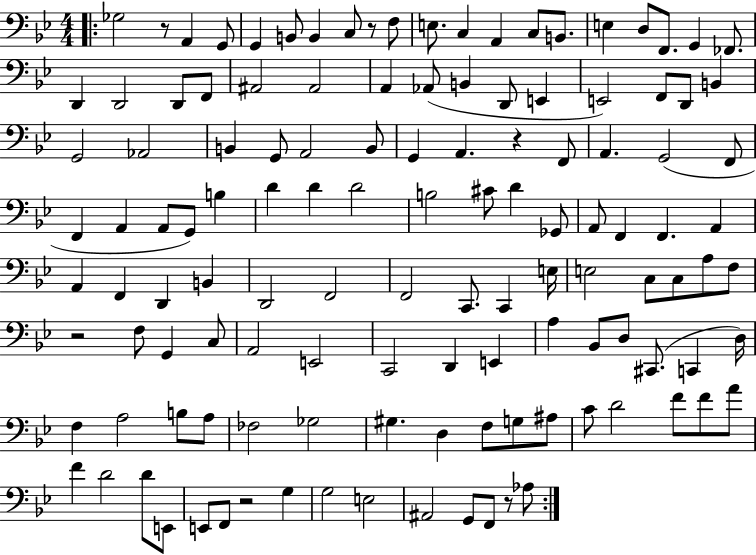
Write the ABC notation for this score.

X:1
T:
M:4/4
L:1/8
K:Bb clef=bass
|: _G,4 z A,,2 =G,, | G,,2 =B,, =B,,2 C, z F, | =E,3/2 C,2 A,,2 C, =B,,3/2 | =E,2 D, F,,3/2 G,,2 _F,,3/2 |
D,,2 D,,4 D,, F,, | ^A,,4 ^A,,4 | A,,2 (_A,, =B,,2 D,, =E,,2 | =E,,4) F,, D,, =B,,2 |
G,,4 _A,,4 | =B,,2 G,, A,,4 =B,, | G,,2 A,,3 z2 F,, | A,,3 (G,,4 F,, |
F,,2 A,,2 A,, G,,) =B,2 | D2 D2 D4 | =B,4 ^C D2 _G,, | A,, F,,2 F,,3 A,,2 |
A,,2 F,,2 D,,2 =B,,2 | D,,4 F,,4 | F,,4 C,,3/2 C,,2 =E,/2 | =E,4 C, C, A, F, |
z4 F, G,,2 C, | A,,4 =E,,4 | C,,4 D,,2 =E,,2 | A,2 B,, D, (^C,,3/2 =C,,2 D,/2) |
F,2 A,4 =B, A, | _F,4 _G,4 | ^G,3 D,2 F, =G, ^A, | C D4 F F A |
F2 D4 D =E,, | =E,, F,, z4 G,2 | G,4 =E,4 | ^A,,4 G,, F,, z _A, :|